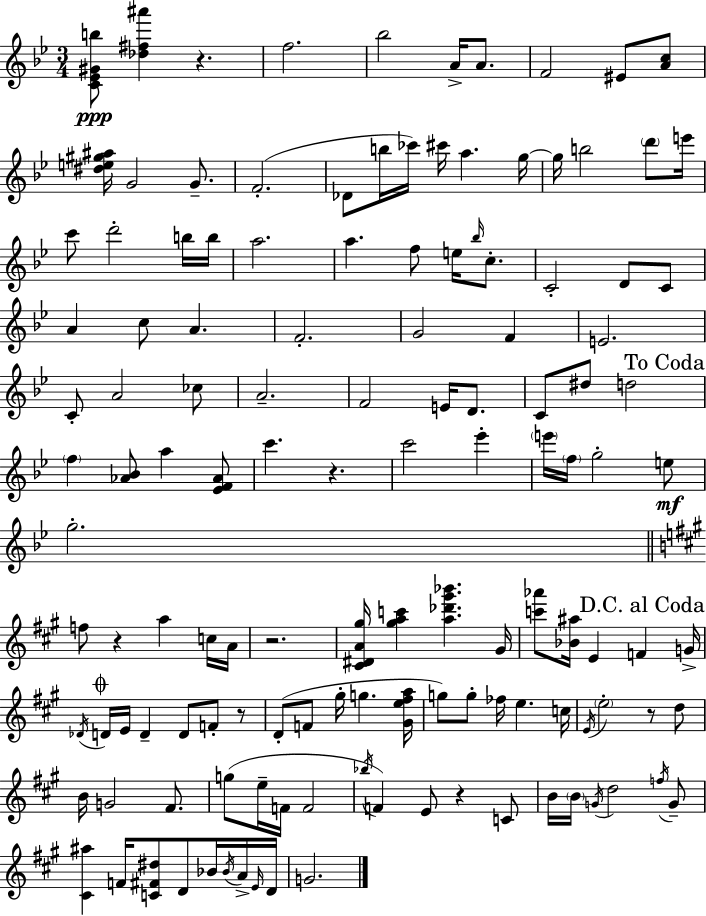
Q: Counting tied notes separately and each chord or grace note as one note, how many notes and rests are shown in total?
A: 131